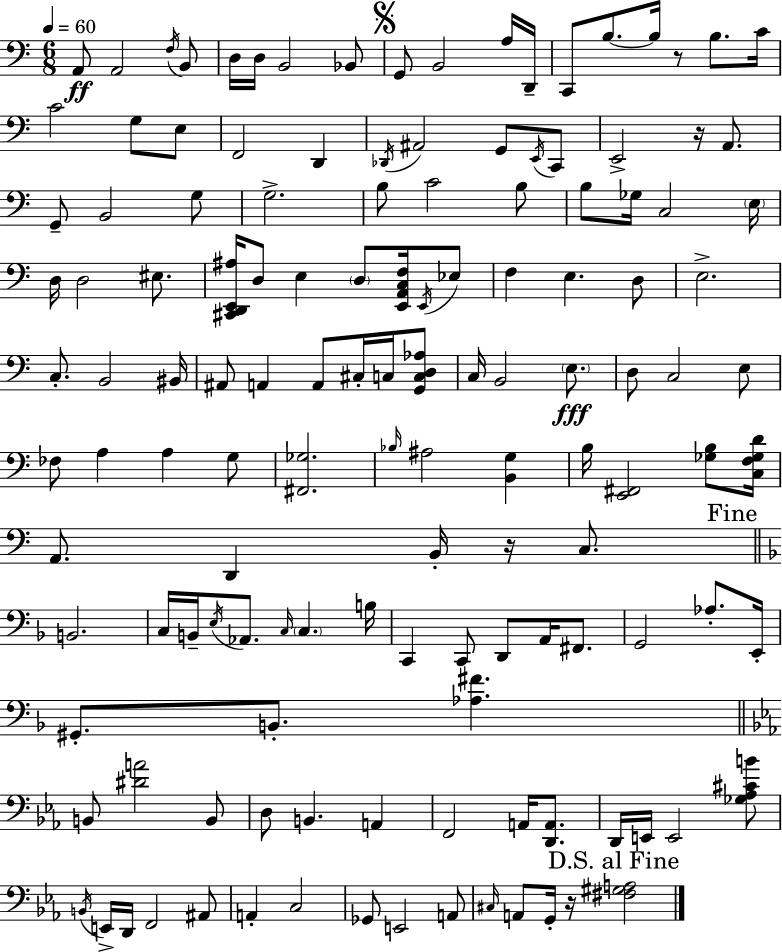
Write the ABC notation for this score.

X:1
T:
M:6/8
L:1/8
Q:1/4=60
K:C clef=bass
!ff!A,, A,,4 {/F,/2} B,, | D,/2 D,/2 B,,4 _B,, !segno!| G,, B,,4 A,/2 !tenuto!D,,/2 | C,, B,3/2- B,/2 z B,3/2 C/2 |
C4 G, E, | F,,4 D,,2 | {/_D,,/2} ^A,,4 G,, {/E,,/2} C,, | !accent!E,,4 z/2 A,,3/2 |
!tenuto!G,, B,,4 G, | !accent!G,6 | B, C4 B, | B, _G,/2 C,4 E,/2 |
D,/2 D,4 ^E,3/2 | [^C,,D,,E,,^A,]/2 D, E,2 D, [E,,=A,,=C,F,]/2 {/E,,/2} _E, | F,2 E,3 D, | !accent!E,6 |
.C,3/2 B,,4 ^B,,/2 | ^A,, =A,,2 =A,, .^C,/2 =C,/2 [G,,=C,D,_A,] | C,/2 B,,4 !fff!E,3/2 | D, C,4 E, |
_F, A,2 A,2 G, | [^F,,_G,]6 | {_B,/2} ^A,4 [=B,,G,]2 | B,/2 [E,,^F,,]4 [_G,B,] [C,=F,_G,D]/2 |
A,,3/2 D,,2 .B,,/2 z/2 C,3/2 "^Fine"||
K:F clef=bass
=B,,6 | C,/2 !tenuto!=B,,/2 {/E,/2} _A,,3/2 {C,/2} C,3 =B,/2 | C,,2 C,, D,, A,,/2 ^F,,3/2 | G,,4 ._A,3/2 .E,,/2 |
.^G,,3/2 .=B,,3/2 [_A,^F]3 ||
K:Eb clef=bass
=B,, [^D=A]4 =B,, | D, =B,,3 =A,,2 | F,,4 =A,,/2 [D,,=A,,]3/2 | D,,/2 =E,,/2 =E,,4 [_G,A,^C=B] |
{/=B,,/2} !accent!=E,,/2 D,,/2 F,,4 ^A,, | .=A,,2 C,4 | _G,, =E,,4 =A,, | {^C,/2} =A,, .G,,/2 z/2 [^F,^G,=A,]4 "^D.S. al Fine"|]